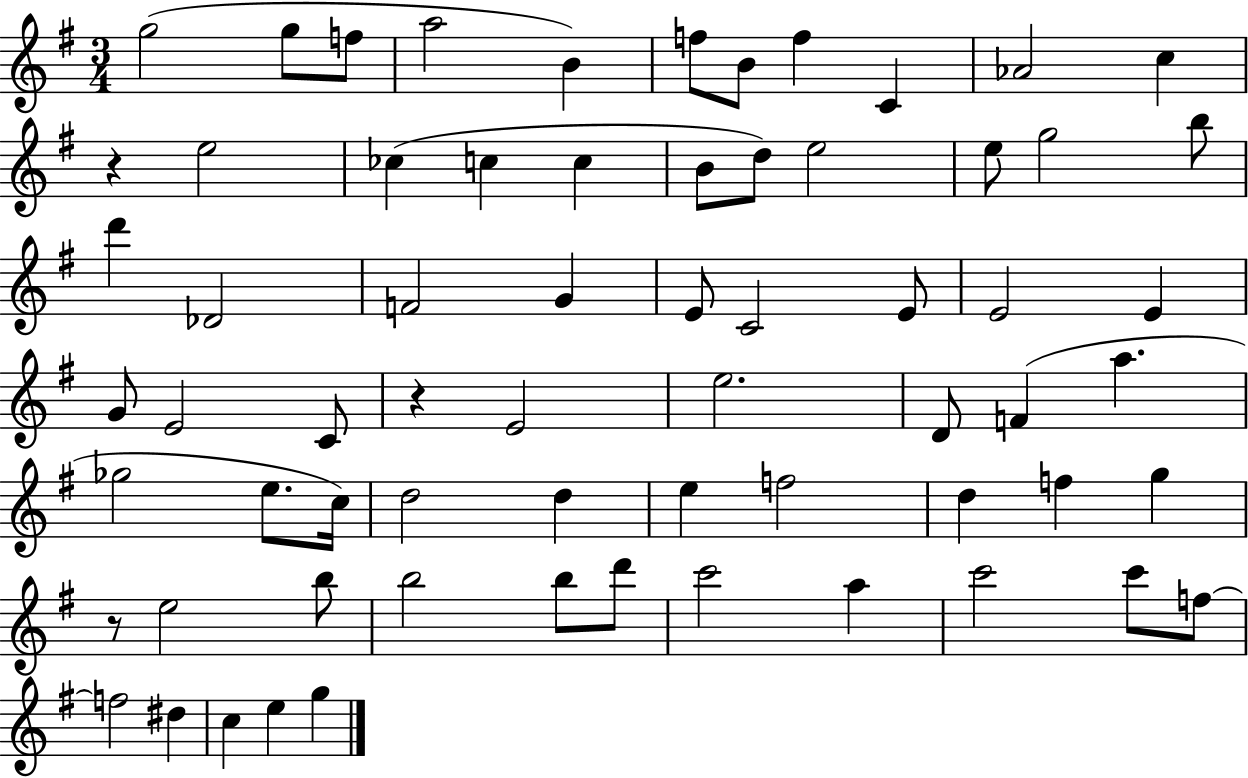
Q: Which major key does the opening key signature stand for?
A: G major